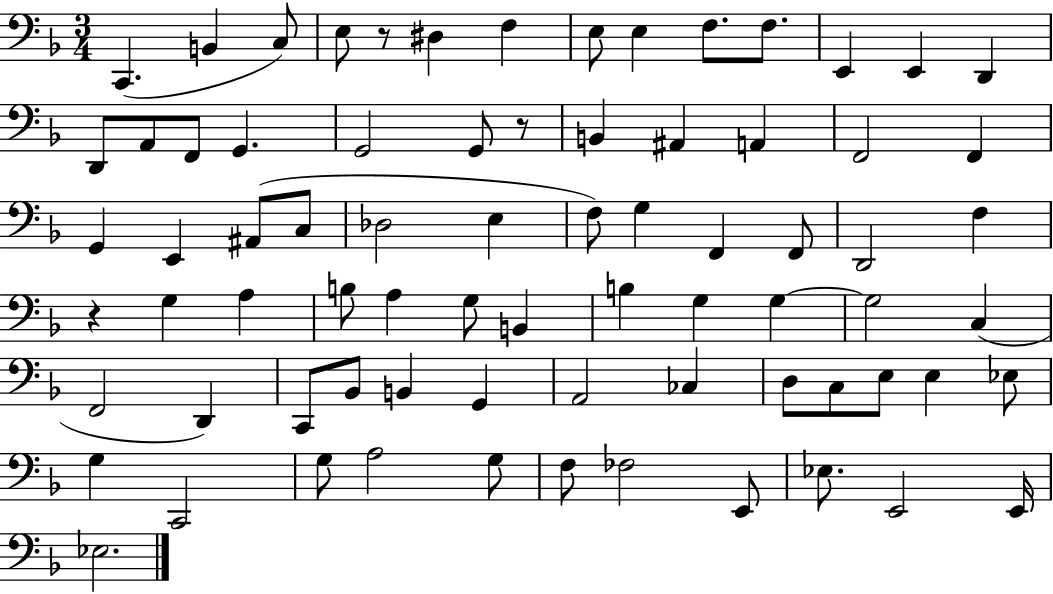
C2/q. B2/q C3/e E3/e R/e D#3/q F3/q E3/e E3/q F3/e. F3/e. E2/q E2/q D2/q D2/e A2/e F2/e G2/q. G2/h G2/e R/e B2/q A#2/q A2/q F2/h F2/q G2/q E2/q A#2/e C3/e Db3/h E3/q F3/e G3/q F2/q F2/e D2/h F3/q R/q G3/q A3/q B3/e A3/q G3/e B2/q B3/q G3/q G3/q G3/h C3/q F2/h D2/q C2/e Bb2/e B2/q G2/q A2/h Cb3/q D3/e C3/e E3/e E3/q Eb3/e G3/q C2/h G3/e A3/h G3/e F3/e Fb3/h E2/e Eb3/e. E2/h E2/s Eb3/h.